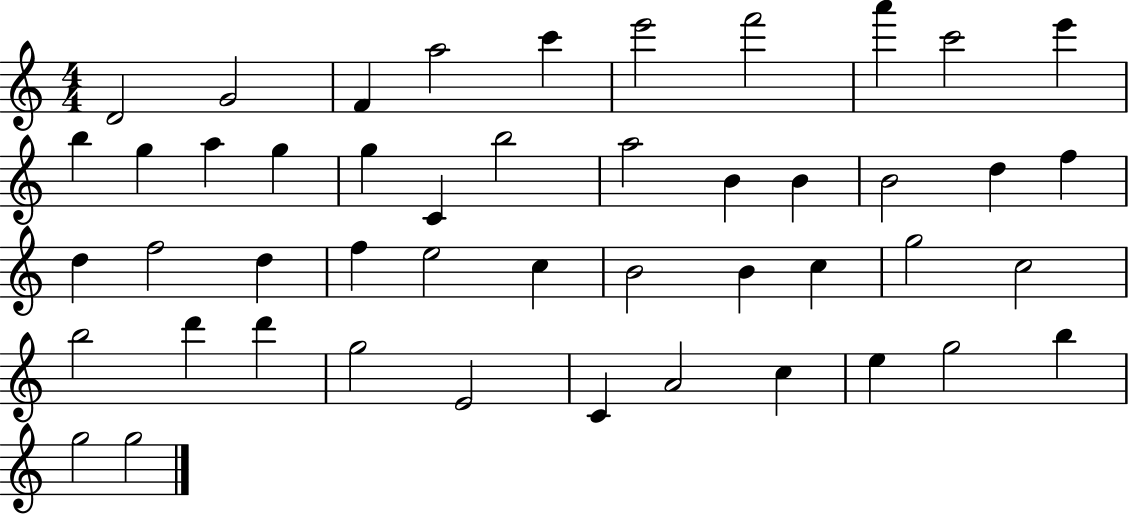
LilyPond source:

{
  \clef treble
  \numericTimeSignature
  \time 4/4
  \key c \major
  d'2 g'2 | f'4 a''2 c'''4 | e'''2 f'''2 | a'''4 c'''2 e'''4 | \break b''4 g''4 a''4 g''4 | g''4 c'4 b''2 | a''2 b'4 b'4 | b'2 d''4 f''4 | \break d''4 f''2 d''4 | f''4 e''2 c''4 | b'2 b'4 c''4 | g''2 c''2 | \break b''2 d'''4 d'''4 | g''2 e'2 | c'4 a'2 c''4 | e''4 g''2 b''4 | \break g''2 g''2 | \bar "|."
}